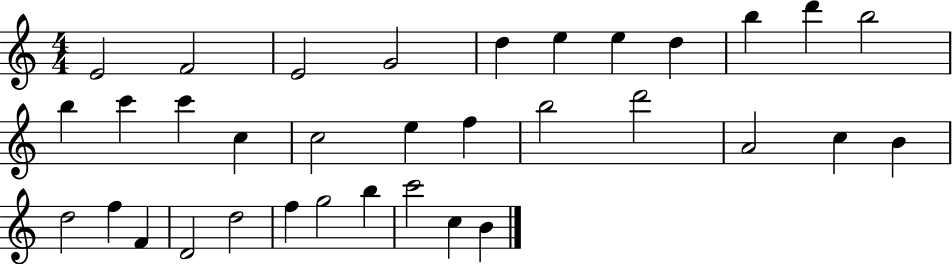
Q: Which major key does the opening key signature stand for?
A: C major